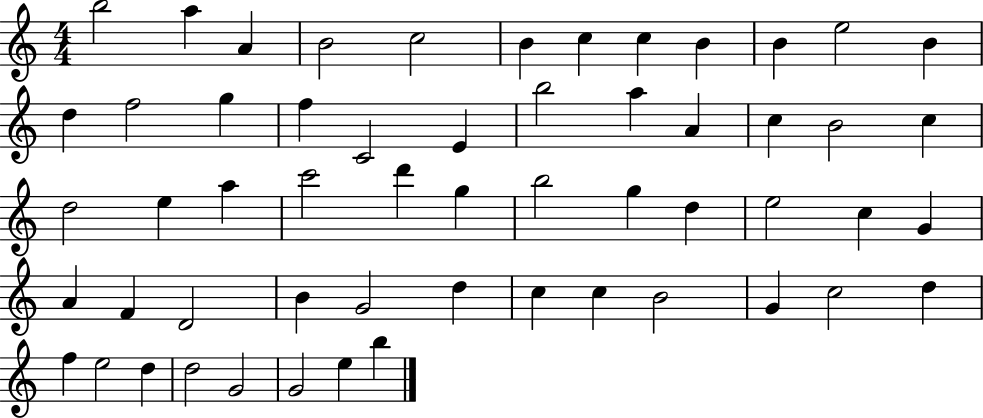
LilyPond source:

{
  \clef treble
  \numericTimeSignature
  \time 4/4
  \key c \major
  b''2 a''4 a'4 | b'2 c''2 | b'4 c''4 c''4 b'4 | b'4 e''2 b'4 | \break d''4 f''2 g''4 | f''4 c'2 e'4 | b''2 a''4 a'4 | c''4 b'2 c''4 | \break d''2 e''4 a''4 | c'''2 d'''4 g''4 | b''2 g''4 d''4 | e''2 c''4 g'4 | \break a'4 f'4 d'2 | b'4 g'2 d''4 | c''4 c''4 b'2 | g'4 c''2 d''4 | \break f''4 e''2 d''4 | d''2 g'2 | g'2 e''4 b''4 | \bar "|."
}